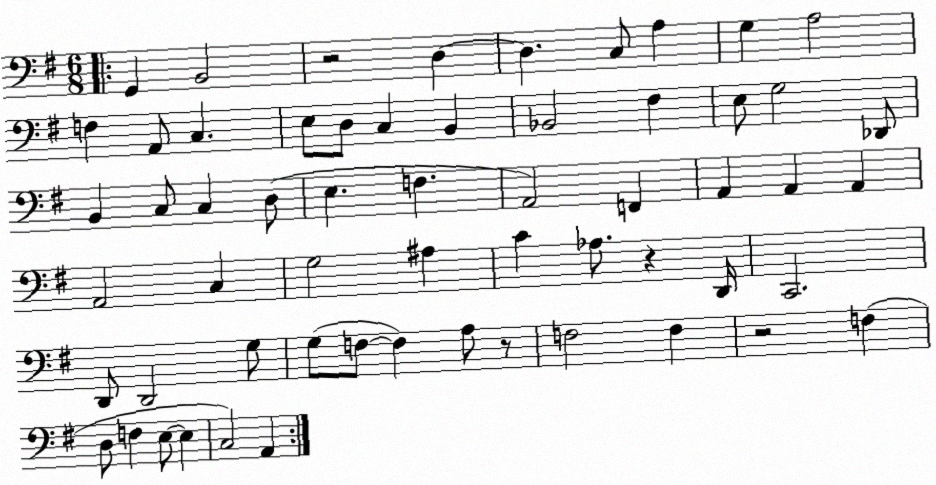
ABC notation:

X:1
T:
M:6/8
L:1/8
K:G clef=bass
|: G,,2 B,,4 | z4 D,2- | D,3 C, A,2 | G,2 A,4 |
=F,2 A,, C,3 | E, D, C,2 B,,2 | _B,,4 F,2 | E, G,4 _D,, |
B,,2 C, C,2 (D, | E,3 =F,3 | A,,4) =F,,2 | A,,2 A,,2 A,,2 |
A,,4 C,2 | G,4 ^A,2 | C2 _A,3/2 z2 D,,/2 | C,,6 |
D,, D,,4 G, | (G, =F,- =F,2) A, z | =F,4 =F,2 | z4 (=F,2 |
D, =F,2 E,- E,2 | C,4) A,,2 :|